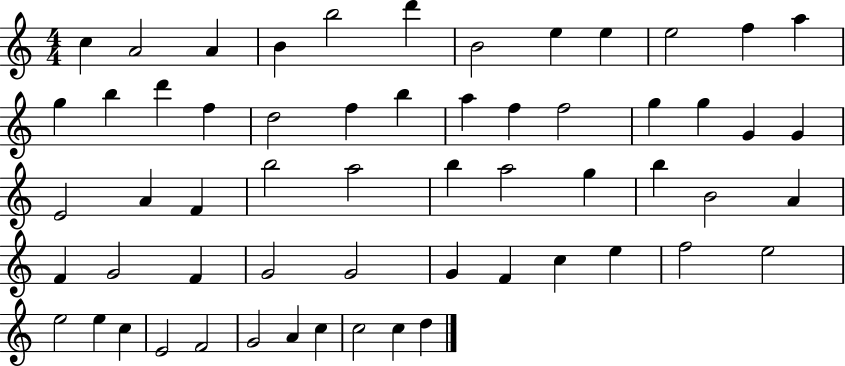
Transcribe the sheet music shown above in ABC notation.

X:1
T:
M:4/4
L:1/8
K:C
c2 A4 A2 | B2 b4 d'2 | B4 e2 e2 | e4 f2 a2 |
g2 b2 d'2 f2 | d4 f2 b2 | a2 f2 f4 | g2 g2 G2 G2 |
E4 A2 F2 | b4 a4 | b2 a4 g2 | b2 B4 A2 |
F2 G4 F2 | G4 G4 | G2 F2 c2 e2 | f4 e4 |
e4 e2 c2 | E4 F4 | G4 A2 c2 | c4 c2 d2 |]